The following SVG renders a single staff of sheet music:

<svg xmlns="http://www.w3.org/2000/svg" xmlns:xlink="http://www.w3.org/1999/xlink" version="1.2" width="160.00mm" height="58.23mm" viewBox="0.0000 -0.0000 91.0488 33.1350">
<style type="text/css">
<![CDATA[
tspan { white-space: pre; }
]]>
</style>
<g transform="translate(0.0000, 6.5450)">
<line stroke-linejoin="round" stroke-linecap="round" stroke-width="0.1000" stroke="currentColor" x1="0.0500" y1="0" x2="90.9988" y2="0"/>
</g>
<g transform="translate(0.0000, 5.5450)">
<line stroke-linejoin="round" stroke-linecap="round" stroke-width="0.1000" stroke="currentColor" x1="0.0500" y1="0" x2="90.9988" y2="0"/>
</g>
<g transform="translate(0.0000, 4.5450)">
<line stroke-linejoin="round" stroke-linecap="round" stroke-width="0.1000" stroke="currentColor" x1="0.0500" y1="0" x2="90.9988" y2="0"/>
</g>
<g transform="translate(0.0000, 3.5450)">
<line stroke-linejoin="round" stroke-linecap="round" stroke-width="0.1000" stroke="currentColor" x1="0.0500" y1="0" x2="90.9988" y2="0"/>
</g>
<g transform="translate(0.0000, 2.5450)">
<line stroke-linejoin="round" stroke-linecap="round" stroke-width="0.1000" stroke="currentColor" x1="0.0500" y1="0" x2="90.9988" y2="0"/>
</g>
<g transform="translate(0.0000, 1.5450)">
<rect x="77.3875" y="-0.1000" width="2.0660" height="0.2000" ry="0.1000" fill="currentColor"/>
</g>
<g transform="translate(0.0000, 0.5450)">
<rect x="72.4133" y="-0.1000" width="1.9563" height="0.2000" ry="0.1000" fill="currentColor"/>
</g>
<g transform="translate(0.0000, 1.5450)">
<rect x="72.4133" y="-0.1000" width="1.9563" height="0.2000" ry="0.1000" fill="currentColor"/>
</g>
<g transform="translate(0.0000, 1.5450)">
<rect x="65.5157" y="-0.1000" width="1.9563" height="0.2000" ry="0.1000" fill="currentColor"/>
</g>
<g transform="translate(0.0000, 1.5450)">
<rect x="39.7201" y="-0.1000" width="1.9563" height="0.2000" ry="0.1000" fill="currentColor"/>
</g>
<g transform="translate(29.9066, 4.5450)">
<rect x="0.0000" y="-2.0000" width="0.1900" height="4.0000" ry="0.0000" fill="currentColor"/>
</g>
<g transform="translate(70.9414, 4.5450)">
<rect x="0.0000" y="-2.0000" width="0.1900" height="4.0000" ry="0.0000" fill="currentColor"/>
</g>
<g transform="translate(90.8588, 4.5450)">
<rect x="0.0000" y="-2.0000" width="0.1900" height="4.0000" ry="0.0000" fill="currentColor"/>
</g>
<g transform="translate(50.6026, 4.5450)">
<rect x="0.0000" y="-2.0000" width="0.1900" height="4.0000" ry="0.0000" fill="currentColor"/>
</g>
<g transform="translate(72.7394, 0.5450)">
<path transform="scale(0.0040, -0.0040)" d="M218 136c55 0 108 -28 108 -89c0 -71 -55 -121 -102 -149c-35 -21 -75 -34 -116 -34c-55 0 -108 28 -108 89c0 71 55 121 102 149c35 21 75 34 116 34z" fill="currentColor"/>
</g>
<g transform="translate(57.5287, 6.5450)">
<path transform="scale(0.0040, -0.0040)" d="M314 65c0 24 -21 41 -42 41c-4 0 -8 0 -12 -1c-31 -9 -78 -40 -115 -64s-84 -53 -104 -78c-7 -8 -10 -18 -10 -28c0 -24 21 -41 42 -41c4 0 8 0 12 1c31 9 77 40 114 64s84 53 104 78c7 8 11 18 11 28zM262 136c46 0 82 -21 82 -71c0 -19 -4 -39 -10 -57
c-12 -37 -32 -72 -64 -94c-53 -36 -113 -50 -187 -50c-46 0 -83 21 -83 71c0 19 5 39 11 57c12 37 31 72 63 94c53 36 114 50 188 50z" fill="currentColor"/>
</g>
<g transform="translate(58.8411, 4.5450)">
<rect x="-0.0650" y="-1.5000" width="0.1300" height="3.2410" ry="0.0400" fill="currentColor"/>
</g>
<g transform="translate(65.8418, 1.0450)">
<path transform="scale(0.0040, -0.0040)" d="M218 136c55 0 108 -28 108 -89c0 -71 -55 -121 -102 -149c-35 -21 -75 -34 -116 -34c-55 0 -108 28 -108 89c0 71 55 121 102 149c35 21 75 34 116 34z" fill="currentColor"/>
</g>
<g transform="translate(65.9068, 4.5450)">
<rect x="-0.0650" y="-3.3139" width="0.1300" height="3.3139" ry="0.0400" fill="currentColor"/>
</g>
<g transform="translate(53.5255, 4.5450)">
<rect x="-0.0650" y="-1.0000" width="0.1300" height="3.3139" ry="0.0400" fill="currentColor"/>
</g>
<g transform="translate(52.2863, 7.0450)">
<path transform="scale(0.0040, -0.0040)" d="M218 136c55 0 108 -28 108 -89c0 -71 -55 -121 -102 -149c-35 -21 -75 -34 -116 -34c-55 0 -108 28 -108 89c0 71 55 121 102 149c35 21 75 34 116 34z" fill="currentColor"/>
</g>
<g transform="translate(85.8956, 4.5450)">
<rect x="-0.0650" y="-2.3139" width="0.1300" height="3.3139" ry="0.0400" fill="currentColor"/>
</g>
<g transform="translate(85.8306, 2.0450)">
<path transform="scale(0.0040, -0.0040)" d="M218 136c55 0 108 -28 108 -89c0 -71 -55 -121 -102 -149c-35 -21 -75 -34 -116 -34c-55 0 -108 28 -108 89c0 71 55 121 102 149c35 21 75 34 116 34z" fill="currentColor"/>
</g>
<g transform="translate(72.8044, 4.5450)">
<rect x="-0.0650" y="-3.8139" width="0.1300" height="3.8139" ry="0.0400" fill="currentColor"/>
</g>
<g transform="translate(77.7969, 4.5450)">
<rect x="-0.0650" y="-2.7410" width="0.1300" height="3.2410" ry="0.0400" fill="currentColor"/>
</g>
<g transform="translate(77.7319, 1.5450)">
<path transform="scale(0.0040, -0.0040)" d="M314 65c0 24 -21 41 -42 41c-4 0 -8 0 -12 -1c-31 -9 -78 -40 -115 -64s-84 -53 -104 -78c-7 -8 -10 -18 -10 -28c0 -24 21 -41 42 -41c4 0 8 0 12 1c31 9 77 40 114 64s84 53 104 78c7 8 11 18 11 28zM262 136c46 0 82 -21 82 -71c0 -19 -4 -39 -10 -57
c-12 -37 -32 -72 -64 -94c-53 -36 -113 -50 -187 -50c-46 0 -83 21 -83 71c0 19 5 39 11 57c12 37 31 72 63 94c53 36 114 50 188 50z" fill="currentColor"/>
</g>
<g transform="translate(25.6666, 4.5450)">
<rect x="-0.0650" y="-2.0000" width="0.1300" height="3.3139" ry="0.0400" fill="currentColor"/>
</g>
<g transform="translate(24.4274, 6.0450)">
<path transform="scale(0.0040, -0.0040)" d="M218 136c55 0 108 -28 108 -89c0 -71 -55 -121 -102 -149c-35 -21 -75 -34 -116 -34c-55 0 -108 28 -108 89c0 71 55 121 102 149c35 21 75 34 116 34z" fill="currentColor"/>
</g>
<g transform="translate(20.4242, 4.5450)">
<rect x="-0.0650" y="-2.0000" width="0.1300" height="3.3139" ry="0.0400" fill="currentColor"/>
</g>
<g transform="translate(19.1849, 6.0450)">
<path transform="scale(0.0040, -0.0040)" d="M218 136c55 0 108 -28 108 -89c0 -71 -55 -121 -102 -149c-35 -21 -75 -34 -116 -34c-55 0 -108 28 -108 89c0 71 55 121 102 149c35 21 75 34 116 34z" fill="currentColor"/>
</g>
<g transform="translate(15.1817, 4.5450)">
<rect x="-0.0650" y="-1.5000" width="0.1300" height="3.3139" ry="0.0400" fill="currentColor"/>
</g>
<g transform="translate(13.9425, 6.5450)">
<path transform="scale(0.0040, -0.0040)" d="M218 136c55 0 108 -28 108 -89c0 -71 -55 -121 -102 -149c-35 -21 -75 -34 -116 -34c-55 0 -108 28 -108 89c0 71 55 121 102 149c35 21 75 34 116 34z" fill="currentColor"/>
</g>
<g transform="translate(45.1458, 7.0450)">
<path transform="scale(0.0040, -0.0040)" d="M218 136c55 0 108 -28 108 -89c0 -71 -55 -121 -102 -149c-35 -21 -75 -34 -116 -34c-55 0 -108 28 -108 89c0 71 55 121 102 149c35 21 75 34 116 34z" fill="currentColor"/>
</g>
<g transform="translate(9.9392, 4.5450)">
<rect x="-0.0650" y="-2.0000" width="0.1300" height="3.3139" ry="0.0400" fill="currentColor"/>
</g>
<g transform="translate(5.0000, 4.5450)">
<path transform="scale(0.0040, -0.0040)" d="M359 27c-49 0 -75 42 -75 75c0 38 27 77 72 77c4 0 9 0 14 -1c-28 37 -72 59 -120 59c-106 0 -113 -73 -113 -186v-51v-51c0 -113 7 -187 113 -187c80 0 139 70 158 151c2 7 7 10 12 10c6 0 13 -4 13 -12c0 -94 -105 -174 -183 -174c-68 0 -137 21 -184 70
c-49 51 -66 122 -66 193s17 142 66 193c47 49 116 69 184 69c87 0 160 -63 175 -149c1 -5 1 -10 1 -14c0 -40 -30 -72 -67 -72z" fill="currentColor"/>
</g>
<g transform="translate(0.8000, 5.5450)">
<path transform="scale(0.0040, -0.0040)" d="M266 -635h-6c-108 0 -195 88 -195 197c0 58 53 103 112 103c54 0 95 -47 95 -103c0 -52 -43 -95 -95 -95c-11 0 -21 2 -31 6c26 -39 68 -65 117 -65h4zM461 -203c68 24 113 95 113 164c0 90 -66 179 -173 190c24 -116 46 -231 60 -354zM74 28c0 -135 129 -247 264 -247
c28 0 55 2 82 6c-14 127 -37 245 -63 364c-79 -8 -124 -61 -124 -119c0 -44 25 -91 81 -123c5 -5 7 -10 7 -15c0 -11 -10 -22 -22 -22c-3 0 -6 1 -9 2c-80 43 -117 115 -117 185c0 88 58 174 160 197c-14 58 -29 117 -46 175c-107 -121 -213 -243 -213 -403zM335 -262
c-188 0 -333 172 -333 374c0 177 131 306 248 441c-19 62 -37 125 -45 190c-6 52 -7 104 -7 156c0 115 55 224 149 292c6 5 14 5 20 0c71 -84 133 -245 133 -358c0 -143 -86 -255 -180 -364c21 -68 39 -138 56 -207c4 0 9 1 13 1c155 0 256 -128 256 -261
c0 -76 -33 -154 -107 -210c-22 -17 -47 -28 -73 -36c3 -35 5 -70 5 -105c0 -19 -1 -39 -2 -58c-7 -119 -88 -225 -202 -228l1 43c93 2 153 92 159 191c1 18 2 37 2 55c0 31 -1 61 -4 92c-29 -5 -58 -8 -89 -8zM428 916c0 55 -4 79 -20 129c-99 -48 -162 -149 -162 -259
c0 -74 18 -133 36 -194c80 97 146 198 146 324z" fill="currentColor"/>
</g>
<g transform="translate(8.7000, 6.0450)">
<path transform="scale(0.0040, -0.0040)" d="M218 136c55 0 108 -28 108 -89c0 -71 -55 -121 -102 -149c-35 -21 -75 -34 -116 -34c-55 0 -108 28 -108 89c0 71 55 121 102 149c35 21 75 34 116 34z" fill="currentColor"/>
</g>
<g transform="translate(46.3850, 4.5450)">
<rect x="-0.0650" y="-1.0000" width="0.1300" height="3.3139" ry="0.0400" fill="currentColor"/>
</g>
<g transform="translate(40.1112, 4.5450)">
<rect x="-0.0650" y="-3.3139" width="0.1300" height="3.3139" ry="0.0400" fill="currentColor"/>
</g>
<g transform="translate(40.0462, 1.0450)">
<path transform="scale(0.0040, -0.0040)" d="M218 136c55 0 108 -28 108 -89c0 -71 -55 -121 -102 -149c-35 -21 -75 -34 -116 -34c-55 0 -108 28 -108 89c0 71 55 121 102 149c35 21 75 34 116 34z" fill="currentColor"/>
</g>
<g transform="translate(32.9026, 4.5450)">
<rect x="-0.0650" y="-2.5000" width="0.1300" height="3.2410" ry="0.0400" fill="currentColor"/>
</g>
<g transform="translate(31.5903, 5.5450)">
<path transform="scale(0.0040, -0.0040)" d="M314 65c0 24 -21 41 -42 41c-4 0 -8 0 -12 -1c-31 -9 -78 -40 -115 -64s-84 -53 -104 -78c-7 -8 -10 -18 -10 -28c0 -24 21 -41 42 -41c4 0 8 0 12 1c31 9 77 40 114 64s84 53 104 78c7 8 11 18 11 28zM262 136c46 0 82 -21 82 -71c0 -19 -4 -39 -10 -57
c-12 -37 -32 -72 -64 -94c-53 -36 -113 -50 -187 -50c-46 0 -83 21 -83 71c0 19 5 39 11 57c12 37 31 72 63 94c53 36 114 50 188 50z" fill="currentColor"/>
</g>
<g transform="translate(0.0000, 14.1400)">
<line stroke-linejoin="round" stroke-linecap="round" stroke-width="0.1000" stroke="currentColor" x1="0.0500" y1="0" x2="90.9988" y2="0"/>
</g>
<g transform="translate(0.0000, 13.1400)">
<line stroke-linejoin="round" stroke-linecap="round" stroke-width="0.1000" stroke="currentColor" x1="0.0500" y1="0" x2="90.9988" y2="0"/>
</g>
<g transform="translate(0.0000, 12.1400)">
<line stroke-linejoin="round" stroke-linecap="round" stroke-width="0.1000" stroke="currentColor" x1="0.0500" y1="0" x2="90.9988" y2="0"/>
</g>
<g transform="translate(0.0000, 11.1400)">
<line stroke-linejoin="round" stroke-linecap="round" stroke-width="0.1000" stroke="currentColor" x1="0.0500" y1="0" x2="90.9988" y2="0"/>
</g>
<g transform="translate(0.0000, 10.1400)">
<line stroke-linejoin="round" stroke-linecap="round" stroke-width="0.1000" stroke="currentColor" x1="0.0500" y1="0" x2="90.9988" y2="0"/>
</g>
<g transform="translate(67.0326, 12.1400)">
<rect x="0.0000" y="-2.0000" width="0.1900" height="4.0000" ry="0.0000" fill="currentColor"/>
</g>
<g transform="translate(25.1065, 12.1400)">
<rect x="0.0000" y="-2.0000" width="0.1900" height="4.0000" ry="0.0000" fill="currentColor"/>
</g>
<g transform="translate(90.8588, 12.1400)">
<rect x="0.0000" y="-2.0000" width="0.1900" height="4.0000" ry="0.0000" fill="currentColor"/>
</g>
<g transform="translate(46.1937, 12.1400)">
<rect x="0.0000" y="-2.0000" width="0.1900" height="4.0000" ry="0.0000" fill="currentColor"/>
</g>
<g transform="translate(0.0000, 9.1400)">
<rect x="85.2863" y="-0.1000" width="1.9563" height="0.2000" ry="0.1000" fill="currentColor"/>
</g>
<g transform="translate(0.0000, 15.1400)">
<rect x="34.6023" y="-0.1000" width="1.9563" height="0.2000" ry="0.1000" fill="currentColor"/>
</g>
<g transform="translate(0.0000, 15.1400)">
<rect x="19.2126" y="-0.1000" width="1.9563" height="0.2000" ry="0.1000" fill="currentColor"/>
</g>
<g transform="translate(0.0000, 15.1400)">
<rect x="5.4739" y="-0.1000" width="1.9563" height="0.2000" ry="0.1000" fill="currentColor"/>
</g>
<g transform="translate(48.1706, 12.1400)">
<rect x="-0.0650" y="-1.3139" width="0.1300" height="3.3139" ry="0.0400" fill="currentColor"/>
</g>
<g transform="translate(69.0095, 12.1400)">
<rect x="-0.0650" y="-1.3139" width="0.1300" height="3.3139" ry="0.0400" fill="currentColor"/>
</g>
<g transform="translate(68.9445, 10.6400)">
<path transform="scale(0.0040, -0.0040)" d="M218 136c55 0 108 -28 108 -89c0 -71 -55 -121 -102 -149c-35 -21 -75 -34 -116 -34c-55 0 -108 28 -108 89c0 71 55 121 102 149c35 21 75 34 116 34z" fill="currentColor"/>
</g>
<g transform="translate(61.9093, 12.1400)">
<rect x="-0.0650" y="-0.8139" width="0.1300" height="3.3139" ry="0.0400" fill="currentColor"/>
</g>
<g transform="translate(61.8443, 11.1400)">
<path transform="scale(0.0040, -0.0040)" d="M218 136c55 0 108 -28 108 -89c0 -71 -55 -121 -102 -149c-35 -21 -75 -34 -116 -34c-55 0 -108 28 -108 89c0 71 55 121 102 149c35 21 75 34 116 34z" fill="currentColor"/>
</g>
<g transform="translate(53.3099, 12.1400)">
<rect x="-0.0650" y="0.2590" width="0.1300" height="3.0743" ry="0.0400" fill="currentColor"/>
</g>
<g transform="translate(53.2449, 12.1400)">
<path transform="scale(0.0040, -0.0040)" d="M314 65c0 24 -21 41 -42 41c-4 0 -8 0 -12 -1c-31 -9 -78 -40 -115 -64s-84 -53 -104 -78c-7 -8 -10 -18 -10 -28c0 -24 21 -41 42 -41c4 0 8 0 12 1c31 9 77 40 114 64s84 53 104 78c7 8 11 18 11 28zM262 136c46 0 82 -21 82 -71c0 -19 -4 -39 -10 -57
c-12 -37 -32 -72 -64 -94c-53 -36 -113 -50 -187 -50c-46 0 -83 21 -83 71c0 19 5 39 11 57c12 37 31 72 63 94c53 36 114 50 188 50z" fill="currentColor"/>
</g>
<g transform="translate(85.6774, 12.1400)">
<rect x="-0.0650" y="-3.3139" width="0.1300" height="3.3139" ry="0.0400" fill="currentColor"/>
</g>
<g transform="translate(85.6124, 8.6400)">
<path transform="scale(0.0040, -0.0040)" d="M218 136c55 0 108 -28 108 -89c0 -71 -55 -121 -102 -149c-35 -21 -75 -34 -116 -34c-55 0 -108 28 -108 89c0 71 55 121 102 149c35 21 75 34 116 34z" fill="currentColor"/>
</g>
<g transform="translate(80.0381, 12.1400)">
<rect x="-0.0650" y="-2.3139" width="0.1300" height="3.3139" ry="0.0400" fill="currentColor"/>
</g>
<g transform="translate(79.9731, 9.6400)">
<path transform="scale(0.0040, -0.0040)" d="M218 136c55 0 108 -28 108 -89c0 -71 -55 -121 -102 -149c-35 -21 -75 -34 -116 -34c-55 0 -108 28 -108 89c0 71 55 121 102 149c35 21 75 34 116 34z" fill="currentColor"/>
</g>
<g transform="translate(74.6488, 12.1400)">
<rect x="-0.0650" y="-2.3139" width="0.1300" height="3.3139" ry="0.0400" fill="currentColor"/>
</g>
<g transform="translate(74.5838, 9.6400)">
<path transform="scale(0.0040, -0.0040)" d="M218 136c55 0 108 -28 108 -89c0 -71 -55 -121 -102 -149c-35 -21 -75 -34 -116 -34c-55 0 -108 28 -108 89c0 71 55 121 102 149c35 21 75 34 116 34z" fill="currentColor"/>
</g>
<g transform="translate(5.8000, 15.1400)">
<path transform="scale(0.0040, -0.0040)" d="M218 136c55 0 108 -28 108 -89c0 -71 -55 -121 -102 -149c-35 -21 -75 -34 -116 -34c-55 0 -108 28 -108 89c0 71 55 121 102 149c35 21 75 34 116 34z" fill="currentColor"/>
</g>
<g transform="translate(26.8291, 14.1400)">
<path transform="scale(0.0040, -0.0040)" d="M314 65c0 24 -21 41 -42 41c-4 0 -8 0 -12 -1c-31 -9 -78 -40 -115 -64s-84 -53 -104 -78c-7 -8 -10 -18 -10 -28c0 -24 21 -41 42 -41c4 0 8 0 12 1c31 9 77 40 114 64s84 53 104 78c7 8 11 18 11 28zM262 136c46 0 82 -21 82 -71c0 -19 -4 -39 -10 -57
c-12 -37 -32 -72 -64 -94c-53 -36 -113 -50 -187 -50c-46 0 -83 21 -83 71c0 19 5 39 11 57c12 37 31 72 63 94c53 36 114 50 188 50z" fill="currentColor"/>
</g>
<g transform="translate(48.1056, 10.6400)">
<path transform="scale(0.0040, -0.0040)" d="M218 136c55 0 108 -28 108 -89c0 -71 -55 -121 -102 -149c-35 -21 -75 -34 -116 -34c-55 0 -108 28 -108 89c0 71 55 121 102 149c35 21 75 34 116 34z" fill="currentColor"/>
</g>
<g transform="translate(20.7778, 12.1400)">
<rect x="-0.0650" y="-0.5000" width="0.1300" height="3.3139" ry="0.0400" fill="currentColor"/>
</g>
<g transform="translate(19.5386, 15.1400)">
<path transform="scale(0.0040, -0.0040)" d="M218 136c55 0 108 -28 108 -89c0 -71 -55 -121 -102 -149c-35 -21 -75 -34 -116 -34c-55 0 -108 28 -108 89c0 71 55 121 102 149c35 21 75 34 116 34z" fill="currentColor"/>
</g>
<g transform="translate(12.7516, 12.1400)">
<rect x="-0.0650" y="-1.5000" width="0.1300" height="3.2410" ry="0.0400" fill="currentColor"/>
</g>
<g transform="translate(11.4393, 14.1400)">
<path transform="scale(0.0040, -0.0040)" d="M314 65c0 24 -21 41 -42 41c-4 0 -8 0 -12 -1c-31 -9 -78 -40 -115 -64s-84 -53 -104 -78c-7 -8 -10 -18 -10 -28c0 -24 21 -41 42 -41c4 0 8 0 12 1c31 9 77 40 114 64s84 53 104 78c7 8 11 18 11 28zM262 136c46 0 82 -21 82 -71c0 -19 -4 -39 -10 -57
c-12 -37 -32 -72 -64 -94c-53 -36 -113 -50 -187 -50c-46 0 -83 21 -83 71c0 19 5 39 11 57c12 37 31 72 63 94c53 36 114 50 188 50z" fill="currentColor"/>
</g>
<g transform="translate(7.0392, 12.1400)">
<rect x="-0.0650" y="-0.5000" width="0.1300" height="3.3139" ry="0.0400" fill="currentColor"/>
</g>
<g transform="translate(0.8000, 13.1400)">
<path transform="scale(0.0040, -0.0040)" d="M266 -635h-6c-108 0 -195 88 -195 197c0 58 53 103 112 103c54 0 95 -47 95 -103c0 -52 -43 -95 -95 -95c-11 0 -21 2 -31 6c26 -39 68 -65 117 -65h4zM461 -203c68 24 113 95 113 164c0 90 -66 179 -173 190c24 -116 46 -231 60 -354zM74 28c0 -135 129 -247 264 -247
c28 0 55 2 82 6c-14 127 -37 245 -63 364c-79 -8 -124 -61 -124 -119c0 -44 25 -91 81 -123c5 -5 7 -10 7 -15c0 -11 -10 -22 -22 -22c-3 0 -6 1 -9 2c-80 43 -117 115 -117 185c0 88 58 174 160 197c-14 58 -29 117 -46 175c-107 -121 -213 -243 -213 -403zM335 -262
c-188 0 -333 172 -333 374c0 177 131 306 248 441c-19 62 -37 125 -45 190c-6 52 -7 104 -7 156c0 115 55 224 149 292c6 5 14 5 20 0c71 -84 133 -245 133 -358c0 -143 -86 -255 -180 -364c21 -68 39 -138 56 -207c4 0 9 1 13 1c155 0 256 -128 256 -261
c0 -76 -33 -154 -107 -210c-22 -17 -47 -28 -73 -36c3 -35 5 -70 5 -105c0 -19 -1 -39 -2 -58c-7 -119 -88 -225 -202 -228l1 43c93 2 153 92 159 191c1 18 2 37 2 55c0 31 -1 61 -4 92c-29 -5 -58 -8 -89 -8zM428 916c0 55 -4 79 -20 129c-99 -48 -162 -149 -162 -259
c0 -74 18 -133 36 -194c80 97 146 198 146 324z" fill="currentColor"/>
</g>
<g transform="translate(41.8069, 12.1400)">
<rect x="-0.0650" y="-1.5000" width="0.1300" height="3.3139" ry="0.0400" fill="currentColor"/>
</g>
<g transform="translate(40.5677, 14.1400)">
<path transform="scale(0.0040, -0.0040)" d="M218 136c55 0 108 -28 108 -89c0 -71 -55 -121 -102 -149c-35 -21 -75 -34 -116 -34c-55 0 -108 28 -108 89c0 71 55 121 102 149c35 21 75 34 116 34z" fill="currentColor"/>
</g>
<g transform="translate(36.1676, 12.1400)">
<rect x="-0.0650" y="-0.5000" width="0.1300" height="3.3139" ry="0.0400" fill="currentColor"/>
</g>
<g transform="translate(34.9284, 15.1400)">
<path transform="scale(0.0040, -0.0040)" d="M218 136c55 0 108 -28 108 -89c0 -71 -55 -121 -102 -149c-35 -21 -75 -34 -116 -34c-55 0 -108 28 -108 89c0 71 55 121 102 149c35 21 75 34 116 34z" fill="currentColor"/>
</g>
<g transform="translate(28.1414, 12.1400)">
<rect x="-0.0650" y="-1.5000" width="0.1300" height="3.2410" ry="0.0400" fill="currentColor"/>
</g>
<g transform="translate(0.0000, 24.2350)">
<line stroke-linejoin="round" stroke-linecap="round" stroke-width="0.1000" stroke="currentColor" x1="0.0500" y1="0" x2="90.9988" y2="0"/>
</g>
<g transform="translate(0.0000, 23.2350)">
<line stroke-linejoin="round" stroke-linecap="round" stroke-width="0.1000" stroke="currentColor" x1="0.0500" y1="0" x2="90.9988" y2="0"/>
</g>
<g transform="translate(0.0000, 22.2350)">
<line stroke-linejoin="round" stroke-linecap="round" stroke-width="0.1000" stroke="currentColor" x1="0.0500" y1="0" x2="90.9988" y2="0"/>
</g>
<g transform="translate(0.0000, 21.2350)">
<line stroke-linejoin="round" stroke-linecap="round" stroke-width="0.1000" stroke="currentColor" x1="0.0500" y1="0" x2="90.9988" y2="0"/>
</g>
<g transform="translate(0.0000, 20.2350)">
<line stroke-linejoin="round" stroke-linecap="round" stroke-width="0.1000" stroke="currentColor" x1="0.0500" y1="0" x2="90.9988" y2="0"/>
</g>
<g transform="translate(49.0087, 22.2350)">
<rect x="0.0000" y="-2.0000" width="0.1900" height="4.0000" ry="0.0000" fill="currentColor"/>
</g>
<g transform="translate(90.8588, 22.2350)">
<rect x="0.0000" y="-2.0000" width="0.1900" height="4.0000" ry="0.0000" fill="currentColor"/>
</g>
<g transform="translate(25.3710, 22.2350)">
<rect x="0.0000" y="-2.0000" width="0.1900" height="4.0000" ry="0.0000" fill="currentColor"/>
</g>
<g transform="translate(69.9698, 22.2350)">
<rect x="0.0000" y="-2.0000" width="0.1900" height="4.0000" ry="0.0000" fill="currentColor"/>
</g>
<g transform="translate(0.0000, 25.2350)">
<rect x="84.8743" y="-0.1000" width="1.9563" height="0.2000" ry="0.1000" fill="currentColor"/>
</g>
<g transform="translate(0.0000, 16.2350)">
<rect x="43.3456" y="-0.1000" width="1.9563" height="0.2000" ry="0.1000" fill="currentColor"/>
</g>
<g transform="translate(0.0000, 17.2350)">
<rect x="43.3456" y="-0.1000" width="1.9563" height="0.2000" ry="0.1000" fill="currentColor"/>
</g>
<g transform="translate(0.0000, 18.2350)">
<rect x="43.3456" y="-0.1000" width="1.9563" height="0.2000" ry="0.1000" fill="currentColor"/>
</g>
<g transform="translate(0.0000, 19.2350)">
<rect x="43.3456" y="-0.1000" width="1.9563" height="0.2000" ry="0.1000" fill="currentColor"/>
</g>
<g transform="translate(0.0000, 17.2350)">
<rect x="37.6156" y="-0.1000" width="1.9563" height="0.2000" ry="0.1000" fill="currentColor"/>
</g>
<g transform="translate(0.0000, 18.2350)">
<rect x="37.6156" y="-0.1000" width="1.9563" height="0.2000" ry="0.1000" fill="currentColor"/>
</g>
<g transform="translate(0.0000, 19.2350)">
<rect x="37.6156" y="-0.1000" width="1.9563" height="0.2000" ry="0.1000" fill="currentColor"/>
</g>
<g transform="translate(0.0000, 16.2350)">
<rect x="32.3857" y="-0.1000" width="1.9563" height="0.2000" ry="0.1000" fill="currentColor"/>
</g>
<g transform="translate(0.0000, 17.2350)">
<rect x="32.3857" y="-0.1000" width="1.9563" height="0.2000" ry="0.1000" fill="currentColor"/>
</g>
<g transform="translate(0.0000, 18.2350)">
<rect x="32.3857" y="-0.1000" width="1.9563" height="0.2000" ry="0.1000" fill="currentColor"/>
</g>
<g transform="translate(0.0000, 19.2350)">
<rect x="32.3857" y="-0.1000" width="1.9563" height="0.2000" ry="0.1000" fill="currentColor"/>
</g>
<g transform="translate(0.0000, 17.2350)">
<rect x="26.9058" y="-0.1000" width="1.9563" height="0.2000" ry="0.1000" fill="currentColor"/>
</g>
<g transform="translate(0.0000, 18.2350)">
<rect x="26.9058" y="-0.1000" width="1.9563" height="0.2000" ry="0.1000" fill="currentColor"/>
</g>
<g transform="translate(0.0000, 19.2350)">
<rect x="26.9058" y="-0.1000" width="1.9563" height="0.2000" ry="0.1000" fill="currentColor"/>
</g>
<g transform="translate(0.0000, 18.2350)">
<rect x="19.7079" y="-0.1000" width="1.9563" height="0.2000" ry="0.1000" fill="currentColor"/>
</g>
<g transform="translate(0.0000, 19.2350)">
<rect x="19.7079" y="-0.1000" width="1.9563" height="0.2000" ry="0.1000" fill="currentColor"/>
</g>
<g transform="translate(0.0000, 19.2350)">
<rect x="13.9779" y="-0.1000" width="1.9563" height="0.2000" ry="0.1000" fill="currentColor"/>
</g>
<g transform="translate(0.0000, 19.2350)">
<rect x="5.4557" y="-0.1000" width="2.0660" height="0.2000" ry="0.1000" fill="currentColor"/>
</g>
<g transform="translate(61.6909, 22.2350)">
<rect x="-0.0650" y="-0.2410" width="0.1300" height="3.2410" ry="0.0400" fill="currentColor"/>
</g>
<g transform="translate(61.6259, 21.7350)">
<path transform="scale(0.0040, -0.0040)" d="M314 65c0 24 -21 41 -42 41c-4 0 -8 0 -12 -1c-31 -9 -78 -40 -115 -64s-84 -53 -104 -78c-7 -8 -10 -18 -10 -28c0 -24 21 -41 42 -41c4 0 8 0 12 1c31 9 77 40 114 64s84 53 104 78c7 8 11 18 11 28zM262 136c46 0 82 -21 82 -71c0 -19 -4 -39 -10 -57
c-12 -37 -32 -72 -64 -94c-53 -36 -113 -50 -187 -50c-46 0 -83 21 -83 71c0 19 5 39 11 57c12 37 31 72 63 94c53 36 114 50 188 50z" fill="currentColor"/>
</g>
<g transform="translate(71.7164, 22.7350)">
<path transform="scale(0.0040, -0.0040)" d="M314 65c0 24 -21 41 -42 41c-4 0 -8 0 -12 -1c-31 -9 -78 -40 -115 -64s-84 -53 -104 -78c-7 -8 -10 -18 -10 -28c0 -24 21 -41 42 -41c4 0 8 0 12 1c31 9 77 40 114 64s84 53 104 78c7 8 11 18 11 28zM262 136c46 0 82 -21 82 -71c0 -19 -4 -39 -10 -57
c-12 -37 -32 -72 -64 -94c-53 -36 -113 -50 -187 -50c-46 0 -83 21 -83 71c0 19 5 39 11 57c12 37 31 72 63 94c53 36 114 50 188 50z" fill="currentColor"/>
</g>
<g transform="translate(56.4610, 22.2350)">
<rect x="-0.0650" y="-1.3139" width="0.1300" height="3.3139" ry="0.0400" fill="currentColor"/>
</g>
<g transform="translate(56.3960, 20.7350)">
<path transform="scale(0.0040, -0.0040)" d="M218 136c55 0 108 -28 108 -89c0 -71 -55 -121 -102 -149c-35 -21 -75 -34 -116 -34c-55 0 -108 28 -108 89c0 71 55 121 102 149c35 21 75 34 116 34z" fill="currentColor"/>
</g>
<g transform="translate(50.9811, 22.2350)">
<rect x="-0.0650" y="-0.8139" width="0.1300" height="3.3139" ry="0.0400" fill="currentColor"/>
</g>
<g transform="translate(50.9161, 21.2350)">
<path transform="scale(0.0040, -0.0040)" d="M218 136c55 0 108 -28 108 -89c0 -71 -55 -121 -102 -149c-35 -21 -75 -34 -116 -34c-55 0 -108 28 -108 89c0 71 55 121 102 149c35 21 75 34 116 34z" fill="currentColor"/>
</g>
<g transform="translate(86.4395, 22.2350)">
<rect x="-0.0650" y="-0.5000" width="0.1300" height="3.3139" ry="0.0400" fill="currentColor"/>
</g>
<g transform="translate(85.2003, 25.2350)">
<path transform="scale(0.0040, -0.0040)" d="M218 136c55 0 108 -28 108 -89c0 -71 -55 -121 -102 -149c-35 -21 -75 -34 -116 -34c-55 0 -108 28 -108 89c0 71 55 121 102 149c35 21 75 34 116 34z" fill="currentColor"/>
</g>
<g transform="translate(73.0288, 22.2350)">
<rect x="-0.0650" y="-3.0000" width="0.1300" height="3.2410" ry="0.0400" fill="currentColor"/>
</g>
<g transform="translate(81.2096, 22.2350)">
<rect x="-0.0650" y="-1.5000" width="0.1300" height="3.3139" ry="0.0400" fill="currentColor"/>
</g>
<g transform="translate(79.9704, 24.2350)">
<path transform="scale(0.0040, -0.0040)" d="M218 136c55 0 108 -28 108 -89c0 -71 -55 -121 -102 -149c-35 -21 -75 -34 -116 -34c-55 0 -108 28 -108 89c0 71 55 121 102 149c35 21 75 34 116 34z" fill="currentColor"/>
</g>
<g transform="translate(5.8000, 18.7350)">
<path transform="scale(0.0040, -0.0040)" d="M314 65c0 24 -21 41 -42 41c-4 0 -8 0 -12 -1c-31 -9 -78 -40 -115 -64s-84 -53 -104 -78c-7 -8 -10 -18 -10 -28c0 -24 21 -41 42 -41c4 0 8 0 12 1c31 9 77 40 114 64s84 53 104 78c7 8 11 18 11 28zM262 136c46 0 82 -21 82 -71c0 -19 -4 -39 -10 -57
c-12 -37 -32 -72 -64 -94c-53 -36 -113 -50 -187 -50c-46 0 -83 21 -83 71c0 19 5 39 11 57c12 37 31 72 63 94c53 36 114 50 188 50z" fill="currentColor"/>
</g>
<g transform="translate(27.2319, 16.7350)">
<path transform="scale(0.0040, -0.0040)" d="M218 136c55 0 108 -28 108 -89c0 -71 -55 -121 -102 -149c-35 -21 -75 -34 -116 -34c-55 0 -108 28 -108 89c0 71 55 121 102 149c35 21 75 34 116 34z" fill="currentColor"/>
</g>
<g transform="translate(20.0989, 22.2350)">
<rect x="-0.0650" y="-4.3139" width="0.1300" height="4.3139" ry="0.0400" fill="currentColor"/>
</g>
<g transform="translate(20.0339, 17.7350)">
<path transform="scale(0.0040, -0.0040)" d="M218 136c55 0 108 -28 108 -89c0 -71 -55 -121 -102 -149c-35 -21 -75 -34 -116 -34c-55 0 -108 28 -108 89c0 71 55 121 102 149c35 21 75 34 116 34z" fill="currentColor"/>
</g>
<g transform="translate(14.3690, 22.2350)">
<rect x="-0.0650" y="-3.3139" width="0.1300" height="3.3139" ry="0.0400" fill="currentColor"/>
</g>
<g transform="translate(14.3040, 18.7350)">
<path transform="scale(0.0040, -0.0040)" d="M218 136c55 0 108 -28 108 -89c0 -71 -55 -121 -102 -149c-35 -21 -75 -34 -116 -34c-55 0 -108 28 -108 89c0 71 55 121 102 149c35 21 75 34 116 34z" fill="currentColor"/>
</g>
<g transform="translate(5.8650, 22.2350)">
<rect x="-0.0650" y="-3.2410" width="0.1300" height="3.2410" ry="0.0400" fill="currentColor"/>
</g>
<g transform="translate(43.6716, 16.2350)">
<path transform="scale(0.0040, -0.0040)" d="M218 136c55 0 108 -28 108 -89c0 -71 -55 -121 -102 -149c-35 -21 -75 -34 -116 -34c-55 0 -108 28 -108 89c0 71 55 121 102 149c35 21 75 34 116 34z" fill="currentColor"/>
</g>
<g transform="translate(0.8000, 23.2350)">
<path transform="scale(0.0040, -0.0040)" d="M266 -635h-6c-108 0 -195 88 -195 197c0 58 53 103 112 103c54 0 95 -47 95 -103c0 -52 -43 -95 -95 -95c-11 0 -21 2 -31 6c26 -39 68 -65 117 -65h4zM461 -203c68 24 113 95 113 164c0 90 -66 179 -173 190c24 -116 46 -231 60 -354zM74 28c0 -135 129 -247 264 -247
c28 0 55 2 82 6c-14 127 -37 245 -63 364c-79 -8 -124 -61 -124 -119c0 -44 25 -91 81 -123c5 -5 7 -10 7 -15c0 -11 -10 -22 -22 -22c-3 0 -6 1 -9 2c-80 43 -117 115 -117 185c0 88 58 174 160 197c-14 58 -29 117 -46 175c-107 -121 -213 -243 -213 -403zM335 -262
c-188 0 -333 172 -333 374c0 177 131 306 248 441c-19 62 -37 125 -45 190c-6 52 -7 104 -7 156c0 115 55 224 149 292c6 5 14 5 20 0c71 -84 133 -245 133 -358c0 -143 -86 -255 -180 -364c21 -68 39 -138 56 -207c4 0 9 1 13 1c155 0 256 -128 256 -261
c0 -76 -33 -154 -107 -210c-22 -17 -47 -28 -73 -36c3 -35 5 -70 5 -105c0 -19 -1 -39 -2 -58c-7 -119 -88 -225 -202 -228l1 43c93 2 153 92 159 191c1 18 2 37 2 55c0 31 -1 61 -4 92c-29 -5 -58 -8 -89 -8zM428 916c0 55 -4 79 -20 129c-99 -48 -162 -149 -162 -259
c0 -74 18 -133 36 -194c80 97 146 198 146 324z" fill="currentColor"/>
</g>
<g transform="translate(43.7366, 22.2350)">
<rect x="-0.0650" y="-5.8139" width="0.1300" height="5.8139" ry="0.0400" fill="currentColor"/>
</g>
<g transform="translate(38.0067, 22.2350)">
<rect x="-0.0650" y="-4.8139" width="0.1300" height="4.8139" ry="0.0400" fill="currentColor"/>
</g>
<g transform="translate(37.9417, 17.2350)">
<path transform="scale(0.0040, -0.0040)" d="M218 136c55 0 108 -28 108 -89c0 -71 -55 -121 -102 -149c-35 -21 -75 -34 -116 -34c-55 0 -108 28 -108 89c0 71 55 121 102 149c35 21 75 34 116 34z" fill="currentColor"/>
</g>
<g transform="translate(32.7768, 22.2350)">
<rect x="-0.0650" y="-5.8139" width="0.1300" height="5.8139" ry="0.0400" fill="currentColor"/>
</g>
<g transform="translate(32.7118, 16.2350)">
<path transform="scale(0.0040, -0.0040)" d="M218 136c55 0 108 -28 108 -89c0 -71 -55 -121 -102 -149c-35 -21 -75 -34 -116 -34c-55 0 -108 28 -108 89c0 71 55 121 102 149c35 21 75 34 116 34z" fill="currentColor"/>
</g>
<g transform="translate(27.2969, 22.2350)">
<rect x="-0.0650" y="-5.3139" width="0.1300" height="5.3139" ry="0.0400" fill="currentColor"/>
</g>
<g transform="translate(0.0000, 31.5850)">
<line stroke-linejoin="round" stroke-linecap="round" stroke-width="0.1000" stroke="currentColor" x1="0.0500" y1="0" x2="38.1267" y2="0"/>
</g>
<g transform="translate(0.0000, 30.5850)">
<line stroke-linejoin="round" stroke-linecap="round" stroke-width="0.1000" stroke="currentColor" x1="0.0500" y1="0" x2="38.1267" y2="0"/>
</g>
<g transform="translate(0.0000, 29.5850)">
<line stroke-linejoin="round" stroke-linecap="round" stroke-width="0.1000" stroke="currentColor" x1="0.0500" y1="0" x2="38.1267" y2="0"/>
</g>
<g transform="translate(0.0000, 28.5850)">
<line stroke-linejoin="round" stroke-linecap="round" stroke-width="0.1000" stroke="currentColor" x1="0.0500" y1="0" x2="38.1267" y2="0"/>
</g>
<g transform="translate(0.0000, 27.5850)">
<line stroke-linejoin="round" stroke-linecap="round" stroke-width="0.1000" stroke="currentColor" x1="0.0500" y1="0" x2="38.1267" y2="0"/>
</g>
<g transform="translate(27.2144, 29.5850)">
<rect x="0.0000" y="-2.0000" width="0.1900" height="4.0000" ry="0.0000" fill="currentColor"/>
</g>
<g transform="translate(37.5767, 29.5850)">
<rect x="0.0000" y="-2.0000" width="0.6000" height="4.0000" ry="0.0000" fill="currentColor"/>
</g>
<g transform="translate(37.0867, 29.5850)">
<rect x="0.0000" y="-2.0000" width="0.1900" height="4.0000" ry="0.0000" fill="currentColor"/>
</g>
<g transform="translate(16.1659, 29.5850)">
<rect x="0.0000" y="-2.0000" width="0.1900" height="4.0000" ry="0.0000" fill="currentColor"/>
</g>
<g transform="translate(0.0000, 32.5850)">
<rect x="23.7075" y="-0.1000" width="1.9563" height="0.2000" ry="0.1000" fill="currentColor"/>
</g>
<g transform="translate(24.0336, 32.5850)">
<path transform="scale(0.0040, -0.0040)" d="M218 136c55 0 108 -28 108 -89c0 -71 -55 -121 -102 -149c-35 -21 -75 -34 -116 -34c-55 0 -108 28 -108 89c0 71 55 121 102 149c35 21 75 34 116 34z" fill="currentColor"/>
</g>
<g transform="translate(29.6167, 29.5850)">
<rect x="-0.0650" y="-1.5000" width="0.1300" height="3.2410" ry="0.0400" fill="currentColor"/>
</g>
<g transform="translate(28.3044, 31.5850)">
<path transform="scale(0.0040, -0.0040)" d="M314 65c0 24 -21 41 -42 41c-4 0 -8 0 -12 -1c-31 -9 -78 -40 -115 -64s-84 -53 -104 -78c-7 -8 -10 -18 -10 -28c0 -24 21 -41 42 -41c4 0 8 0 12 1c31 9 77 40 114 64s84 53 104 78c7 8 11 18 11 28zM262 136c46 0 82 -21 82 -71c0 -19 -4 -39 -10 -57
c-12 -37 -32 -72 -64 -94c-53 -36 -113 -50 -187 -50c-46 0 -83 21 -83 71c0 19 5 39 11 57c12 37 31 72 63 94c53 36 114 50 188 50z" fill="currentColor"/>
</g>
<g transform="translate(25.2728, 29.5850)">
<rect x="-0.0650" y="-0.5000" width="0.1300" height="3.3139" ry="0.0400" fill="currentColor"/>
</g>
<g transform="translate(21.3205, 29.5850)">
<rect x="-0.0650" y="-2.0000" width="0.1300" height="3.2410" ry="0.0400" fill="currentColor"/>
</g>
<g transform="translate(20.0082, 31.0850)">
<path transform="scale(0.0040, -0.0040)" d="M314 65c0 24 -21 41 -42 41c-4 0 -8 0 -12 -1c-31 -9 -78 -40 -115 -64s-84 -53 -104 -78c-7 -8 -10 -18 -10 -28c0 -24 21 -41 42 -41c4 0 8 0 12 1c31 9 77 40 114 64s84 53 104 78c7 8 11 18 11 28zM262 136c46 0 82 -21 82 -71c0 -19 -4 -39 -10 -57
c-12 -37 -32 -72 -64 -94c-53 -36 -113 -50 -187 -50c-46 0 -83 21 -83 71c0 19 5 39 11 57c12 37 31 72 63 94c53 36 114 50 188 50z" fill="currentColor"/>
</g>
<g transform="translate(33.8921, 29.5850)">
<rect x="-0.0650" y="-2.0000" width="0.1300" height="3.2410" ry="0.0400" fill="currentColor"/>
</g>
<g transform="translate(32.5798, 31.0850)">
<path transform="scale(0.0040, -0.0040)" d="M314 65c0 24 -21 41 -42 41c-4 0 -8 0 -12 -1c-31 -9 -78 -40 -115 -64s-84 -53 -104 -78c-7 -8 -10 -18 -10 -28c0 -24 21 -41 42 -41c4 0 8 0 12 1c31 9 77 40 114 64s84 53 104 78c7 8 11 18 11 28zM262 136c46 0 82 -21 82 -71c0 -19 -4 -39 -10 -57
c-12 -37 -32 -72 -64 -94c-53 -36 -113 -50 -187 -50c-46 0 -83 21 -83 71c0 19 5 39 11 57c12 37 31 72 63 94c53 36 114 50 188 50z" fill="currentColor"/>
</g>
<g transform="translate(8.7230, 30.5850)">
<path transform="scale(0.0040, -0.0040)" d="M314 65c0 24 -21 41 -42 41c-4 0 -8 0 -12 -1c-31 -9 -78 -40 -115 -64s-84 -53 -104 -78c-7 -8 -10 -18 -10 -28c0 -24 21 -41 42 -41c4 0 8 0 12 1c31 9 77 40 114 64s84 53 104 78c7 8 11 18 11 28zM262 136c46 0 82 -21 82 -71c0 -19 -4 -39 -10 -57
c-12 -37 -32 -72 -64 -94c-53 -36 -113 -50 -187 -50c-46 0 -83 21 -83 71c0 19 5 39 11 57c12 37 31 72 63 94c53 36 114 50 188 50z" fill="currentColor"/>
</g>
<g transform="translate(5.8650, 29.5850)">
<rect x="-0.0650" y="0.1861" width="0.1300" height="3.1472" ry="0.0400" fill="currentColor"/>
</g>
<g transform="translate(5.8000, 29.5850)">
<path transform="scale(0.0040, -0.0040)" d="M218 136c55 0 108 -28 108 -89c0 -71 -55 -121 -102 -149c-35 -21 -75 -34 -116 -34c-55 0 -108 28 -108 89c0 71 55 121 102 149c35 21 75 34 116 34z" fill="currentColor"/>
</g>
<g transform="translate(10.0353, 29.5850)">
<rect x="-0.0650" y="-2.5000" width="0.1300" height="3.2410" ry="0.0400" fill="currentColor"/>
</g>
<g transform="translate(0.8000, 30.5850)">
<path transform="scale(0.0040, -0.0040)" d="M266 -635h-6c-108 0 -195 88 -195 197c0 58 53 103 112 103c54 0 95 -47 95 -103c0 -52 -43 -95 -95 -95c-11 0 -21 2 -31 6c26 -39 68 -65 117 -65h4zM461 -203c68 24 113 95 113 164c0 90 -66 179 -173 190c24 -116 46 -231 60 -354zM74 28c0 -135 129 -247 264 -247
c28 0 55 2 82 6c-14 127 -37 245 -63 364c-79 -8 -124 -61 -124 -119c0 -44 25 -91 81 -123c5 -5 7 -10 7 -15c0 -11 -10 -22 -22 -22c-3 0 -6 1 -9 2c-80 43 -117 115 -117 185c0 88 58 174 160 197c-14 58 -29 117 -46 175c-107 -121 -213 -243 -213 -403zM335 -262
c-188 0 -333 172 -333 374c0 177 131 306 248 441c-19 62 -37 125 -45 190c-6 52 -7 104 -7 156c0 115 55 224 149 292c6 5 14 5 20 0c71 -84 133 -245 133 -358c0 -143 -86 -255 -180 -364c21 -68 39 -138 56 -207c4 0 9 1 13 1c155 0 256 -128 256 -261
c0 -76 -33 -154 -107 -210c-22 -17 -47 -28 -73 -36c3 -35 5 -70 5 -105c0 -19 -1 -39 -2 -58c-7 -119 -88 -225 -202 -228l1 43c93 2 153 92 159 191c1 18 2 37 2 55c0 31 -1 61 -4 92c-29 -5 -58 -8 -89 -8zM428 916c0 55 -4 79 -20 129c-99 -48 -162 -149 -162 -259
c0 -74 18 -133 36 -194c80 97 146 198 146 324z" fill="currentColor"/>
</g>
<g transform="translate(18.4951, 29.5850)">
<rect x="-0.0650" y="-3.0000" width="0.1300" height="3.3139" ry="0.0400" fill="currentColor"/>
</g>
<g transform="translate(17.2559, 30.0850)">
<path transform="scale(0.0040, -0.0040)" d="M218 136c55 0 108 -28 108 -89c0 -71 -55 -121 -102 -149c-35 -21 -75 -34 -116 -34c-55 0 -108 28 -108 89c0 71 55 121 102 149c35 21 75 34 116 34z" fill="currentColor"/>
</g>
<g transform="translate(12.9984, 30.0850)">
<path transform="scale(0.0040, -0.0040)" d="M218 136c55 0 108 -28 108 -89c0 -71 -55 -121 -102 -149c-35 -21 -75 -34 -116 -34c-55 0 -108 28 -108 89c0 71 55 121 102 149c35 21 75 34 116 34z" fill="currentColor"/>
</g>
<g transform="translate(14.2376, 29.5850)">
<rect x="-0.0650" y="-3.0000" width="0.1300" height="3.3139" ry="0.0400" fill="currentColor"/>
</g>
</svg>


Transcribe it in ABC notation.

X:1
T:
M:C
L:1/8
K:C
F2 E2 F2 F2 | G4 b2 D2 | D2 E4 b2 | c'2 a4 g2 |
C2 E4 C2 | E4 C2 E2 | e2 B4 d2 | e2 g2 g2 b2 |
b4 b2 d'2 | f'2 g'2 e'2 g'2 | d2 e2 c4 | A4 E2 C2 |
B2 G4 A2 | A2 F4 C2 | E4 F4 |]